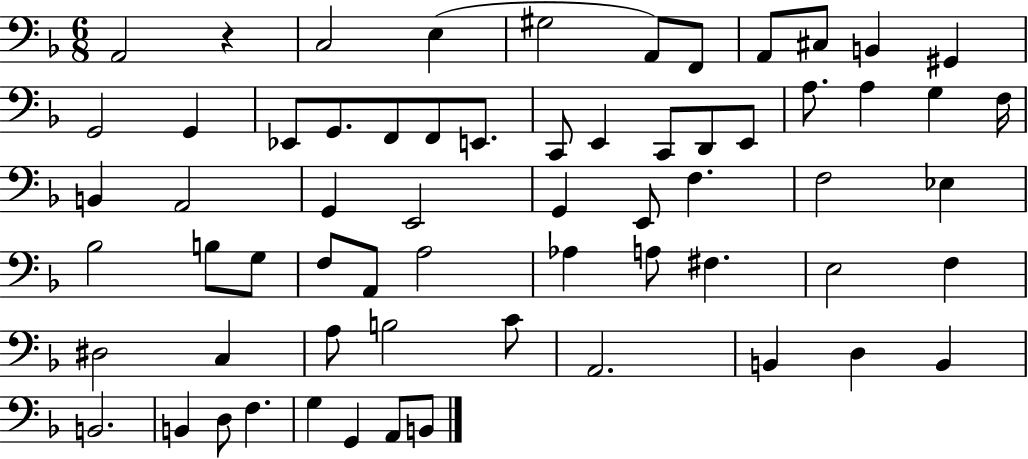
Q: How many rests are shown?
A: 1